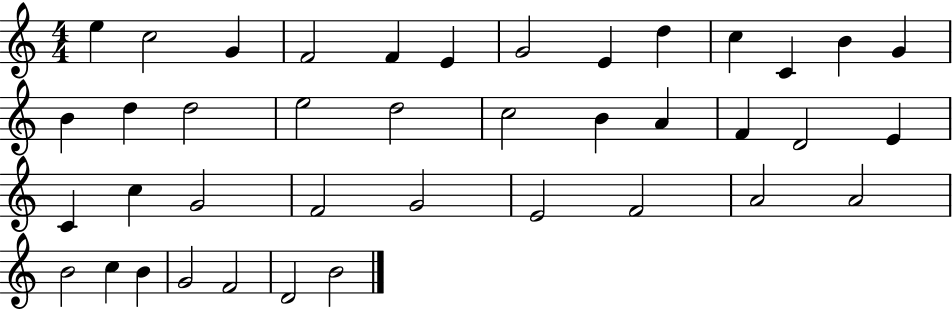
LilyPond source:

{
  \clef treble
  \numericTimeSignature
  \time 4/4
  \key c \major
  e''4 c''2 g'4 | f'2 f'4 e'4 | g'2 e'4 d''4 | c''4 c'4 b'4 g'4 | \break b'4 d''4 d''2 | e''2 d''2 | c''2 b'4 a'4 | f'4 d'2 e'4 | \break c'4 c''4 g'2 | f'2 g'2 | e'2 f'2 | a'2 a'2 | \break b'2 c''4 b'4 | g'2 f'2 | d'2 b'2 | \bar "|."
}